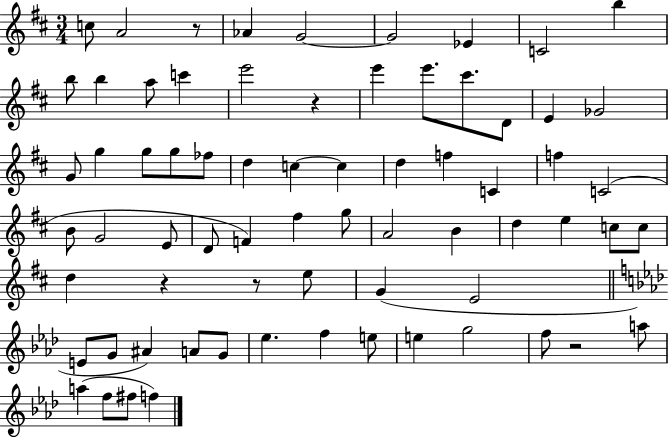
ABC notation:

X:1
T:
M:3/4
L:1/8
K:D
=c A4 z | _A2 G4- | G4 _E2 | =C4 b2 |
b b2 a =c'2 | e'4 z2 | e'2 e'3/2 c'3/2 D | E2 _G4 |
G g2 g g _f | d2 =c2- =c2 | d2 =f2 =C2 | =f2 (=C4 |
B G4 E | D =F2) ^f2 g | A4 B2 | d2 e2 =c =c |
d2 z2 z e | (G2 E4 ||
K:Fm
=E G ^A2) =A G | e3 f2 =e | =e2 g4 | f z4 =a |
(=a2 f ^f =f2) |]